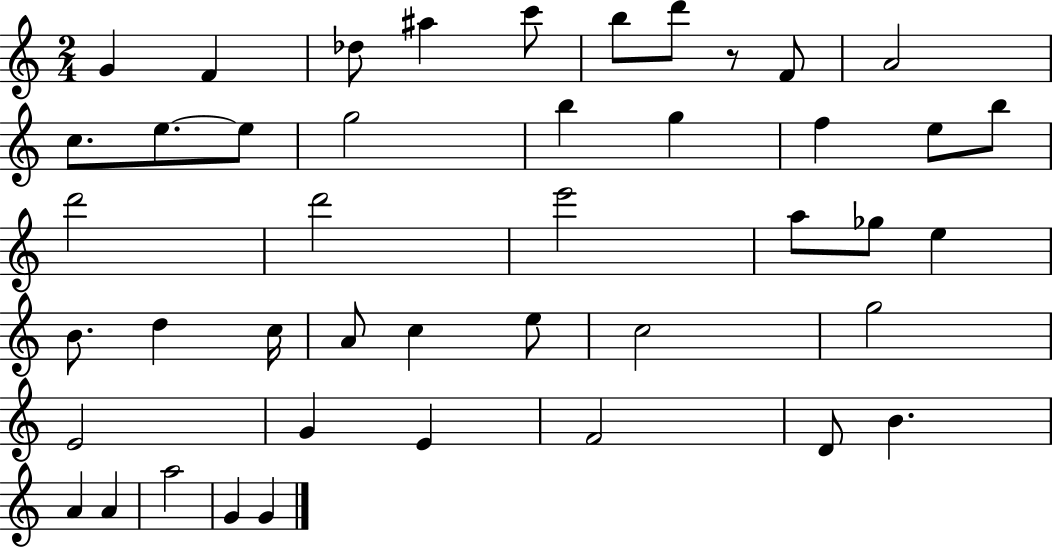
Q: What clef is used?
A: treble